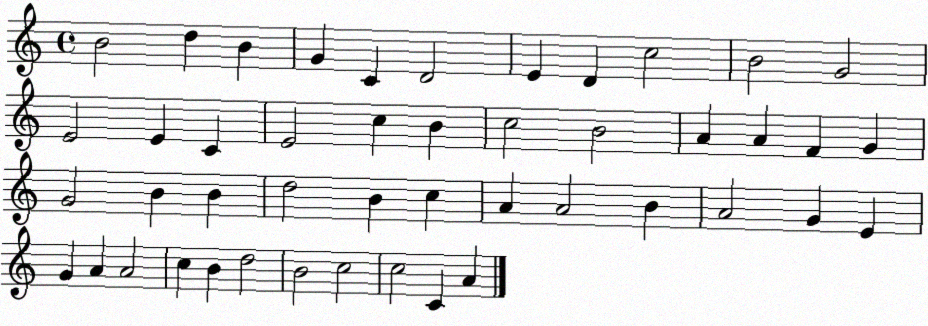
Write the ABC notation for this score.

X:1
T:
M:C
L:1/8
K:C
B4 d2 B2 | G2 C2 D4 | E2 D2 c4 | B4 G4 |
E4 E2 C2 | E4 c2 B2 | c4 B4 | A2 A2 F2 G2 |
G4 B2 B2 | d4 B2 c2 | A2 A4 B2 | A4 G2 E2 |
G2 A2 A4 | c2 B2 d4 | B4 c4 | c4 C2 A2 |]